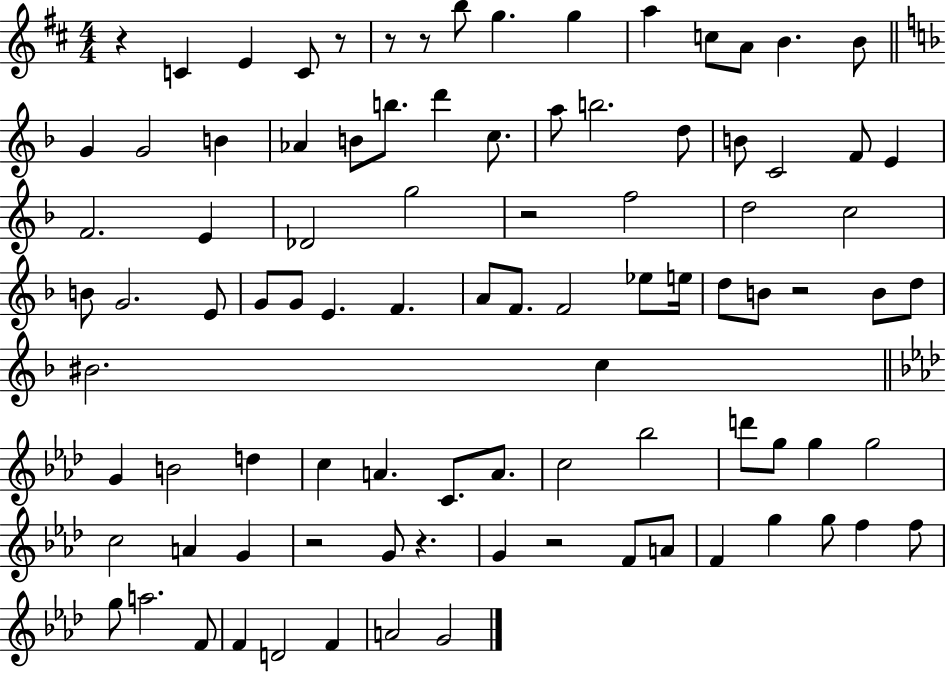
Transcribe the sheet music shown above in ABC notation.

X:1
T:
M:4/4
L:1/8
K:D
z2 =C2 E2 =C z | z z b g3 g2 | a2 =c A B3 B ||
K:F
G2 G4 =B2 | _A2 =B =b3/2 d'2 c3/2 | a =b6 d | =B C4 F E2 |
F6 E2 | _D4 g4 | z4 f4 | d4 c4 |
=B G6 E | G G E3 F3 | A F3/2 F4 _e =e/2 | d =B z4 =B d |
^B6 c2 ||
K:Fm
G2 =B4 =d2 | c2 =A3 C3/2 =A3/2 | c4 b4 | =d' g g2 g4 |
c4 =A2 G2 | z4 G z3 | G2 z4 F =A | F2 g2 g f2 f |
g =a6 F | F2 =D4 F2 | =A4 G4 |]